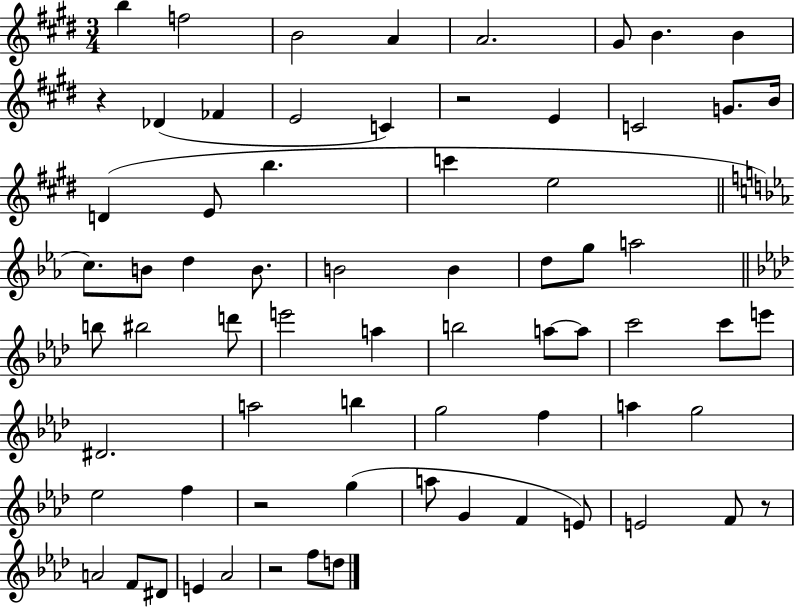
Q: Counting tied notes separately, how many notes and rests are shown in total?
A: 69